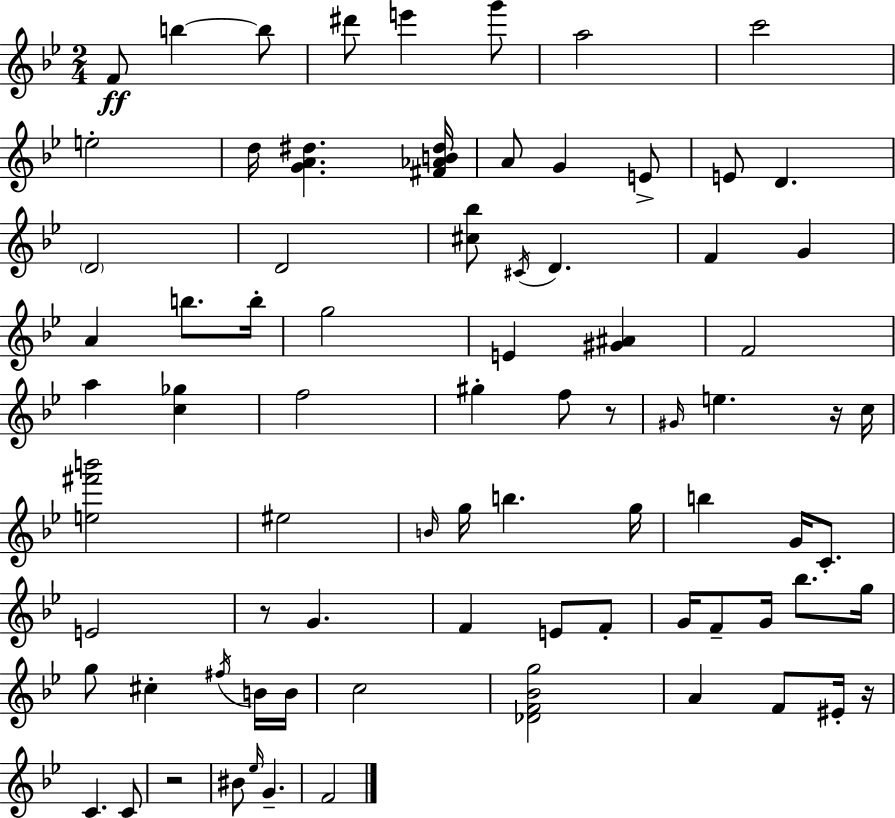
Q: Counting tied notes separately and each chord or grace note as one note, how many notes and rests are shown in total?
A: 79